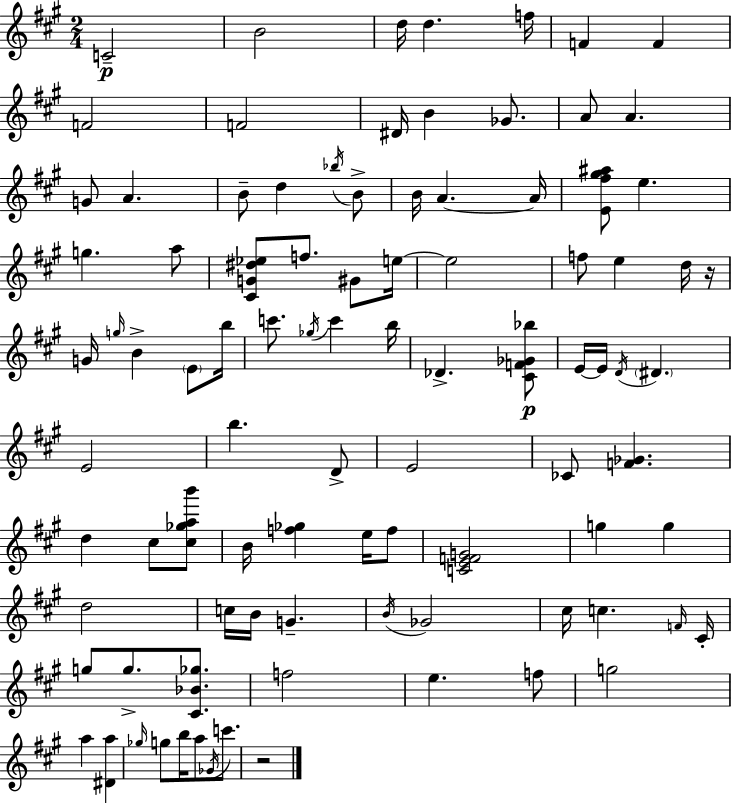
{
  \clef treble
  \numericTimeSignature
  \time 2/4
  \key a \major
  c'2--\p | b'2 | d''16 d''4. f''16 | f'4 f'4 | \break f'2 | f'2 | dis'16 b'4 ges'8. | a'8 a'4. | \break g'8 a'4. | b'8-- d''4 \acciaccatura { bes''16 } b'8-> | b'16 a'4.~ a'16 | <e' fis'' gis'' ais''>8 e''4. | \break g''4. a''8 | <cis' g' dis'' ees''>8 f''8. gis'8 e''16~ | e''2 | f''8 e''4 d''16 r16 | \break g'16 \grace { g''16 } b'4-> \parenthesize e'8 b''16 | c'''8. \acciaccatura { ges''16 } c'''4 b''16 | des'4.-> <cis' f' ges' bes''>8\p | e'16~ e'16 \acciaccatura { d'16 } \parenthesize dis'4. | \break e'2 | b''4. d'8-> | e'2 | ces'8 <f' ges'>4. | \break d''4 cis''8 <cis'' ges'' a'' b'''>8 | b'16 <f'' ges''>4 e''16 f''8 | <c' e' f' g'>2 | g''4 g''4 | \break d''2 | c''16 b'16 g'4.-- | \acciaccatura { b'16 } ges'2 | cis''16 c''4. \grace { f'16 } cis'16-. | \break g''8 g''8.-> <cis' bes' ges''>8. | f''2 | e''4. f''8 | g''2 | \break a''4 <dis' a''>4 | \grace { ges''16 } g''8 b''16 a''8 \acciaccatura { ges'16 } c'''8. | r2 | \bar "|."
}